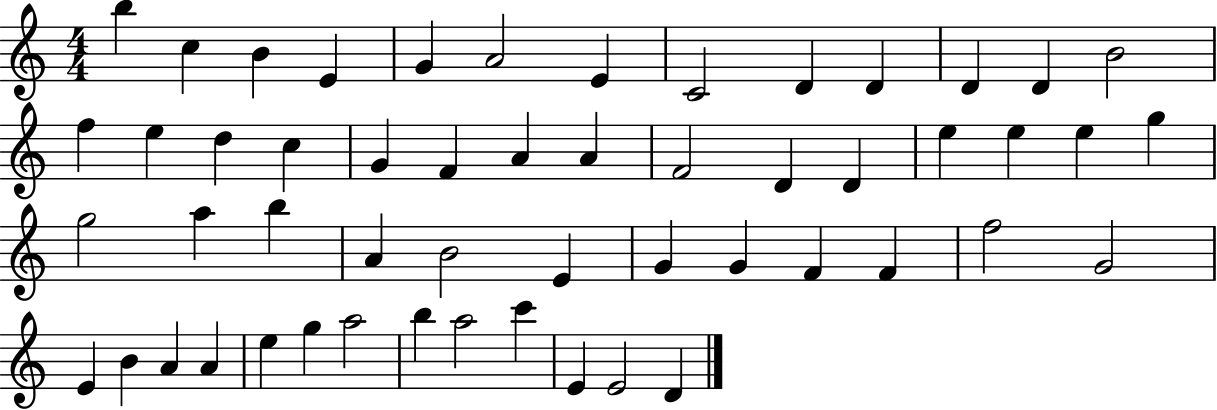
X:1
T:
M:4/4
L:1/8
K:C
b2 c2 B2 E2 | G2 A4 E2 | C4 D2 D2 | D2 D2 B4 |
f2 e2 d2 c2 | G2 F2 A2 A2 | F4 D2 D2 | e2 e2 e2 g2 |
g4 a2 b2 | A2 B4 E2 | G2 G2 F2 F2 | f4 G4 |
E2 B2 A2 A2 | e2 g2 a4 | b2 a4 c'2 | E2 E4 D2 |]